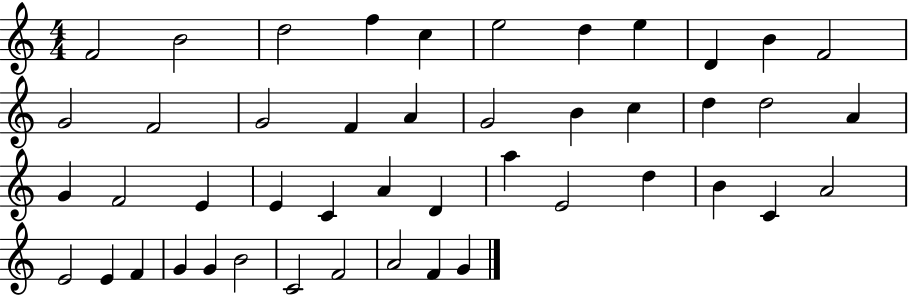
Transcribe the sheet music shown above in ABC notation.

X:1
T:
M:4/4
L:1/8
K:C
F4 B4 | d4 f2 c2 | e4 d2 e2 | D2 B2 F4 |
G4 F4 | G4 F2 A2 | G4 B2 c2 | d2 d4 A2 |
G2 F4 E2 | E2 C2 A2 D2 | a2 E4 d2 | B2 C2 A4 |
E4 E2 F2 | G2 G2 B4 | C4 F4 | A4 F2 G2 |]